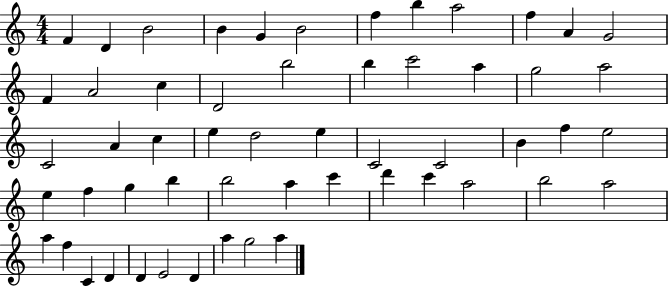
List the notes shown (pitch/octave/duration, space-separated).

F4/q D4/q B4/h B4/q G4/q B4/h F5/q B5/q A5/h F5/q A4/q G4/h F4/q A4/h C5/q D4/h B5/h B5/q C6/h A5/q G5/h A5/h C4/h A4/q C5/q E5/q D5/h E5/q C4/h C4/h B4/q F5/q E5/h E5/q F5/q G5/q B5/q B5/h A5/q C6/q D6/q C6/q A5/h B5/h A5/h A5/q F5/q C4/q D4/q D4/q E4/h D4/q A5/q G5/h A5/q